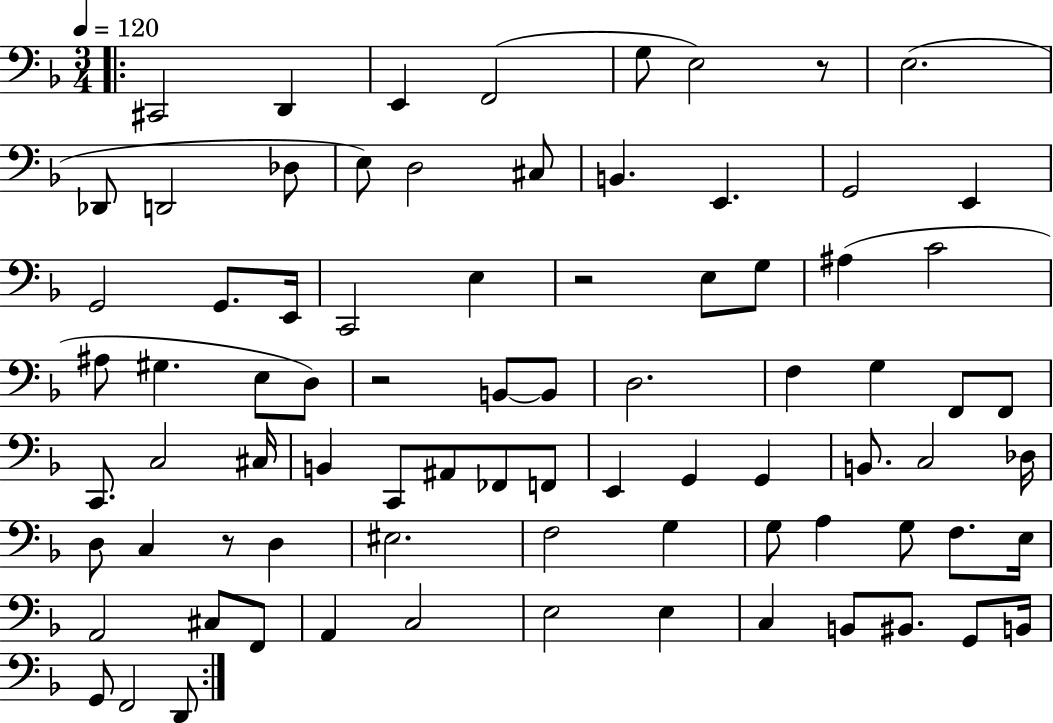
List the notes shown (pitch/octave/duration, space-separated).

C#2/h D2/q E2/q F2/h G3/e E3/h R/e E3/h. Db2/e D2/h Db3/e E3/e D3/h C#3/e B2/q. E2/q. G2/h E2/q G2/h G2/e. E2/s C2/h E3/q R/h E3/e G3/e A#3/q C4/h A#3/e G#3/q. E3/e D3/e R/h B2/e B2/e D3/h. F3/q G3/q F2/e F2/e C2/e. C3/h C#3/s B2/q C2/e A#2/e Fb2/e F2/e E2/q G2/q G2/q B2/e. C3/h Db3/s D3/e C3/q R/e D3/q E#3/h. F3/h G3/q G3/e A3/q G3/e F3/e. E3/s A2/h C#3/e F2/e A2/q C3/h E3/h E3/q C3/q B2/e B#2/e. G2/e B2/s G2/e F2/h D2/e